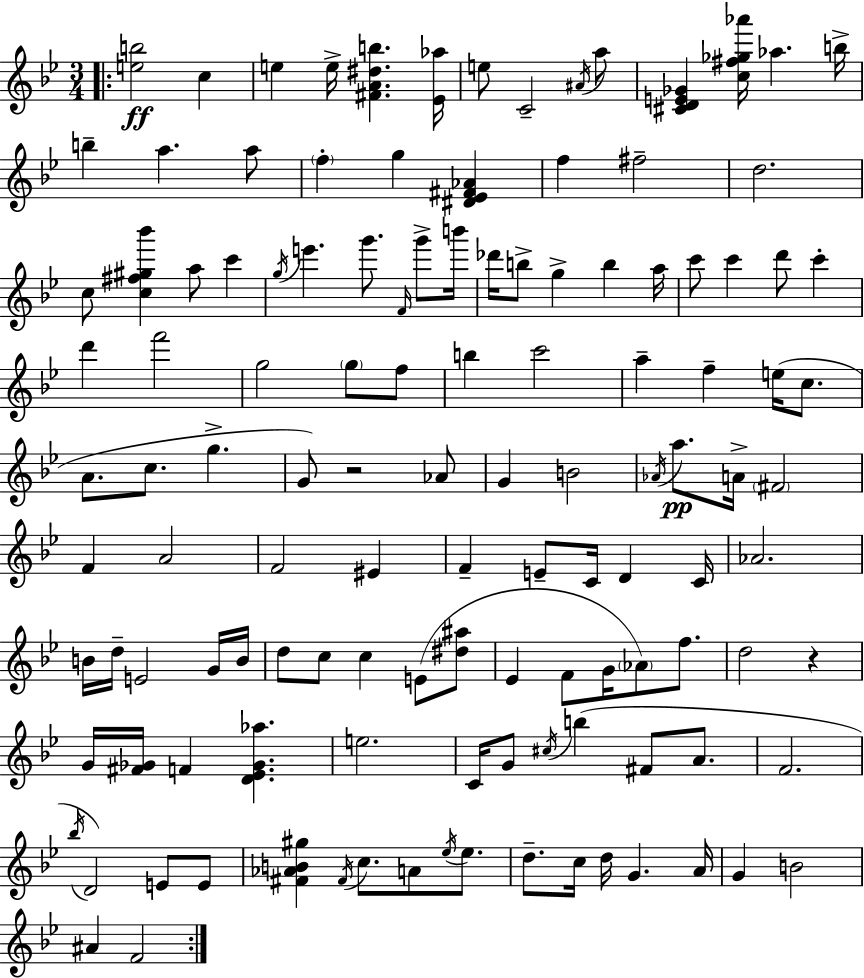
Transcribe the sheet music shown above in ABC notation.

X:1
T:
M:3/4
L:1/8
K:Gm
|: !ff![=e=b]4 c2 | =e2 !accent!=e/2 [^FA^d=b]3 [_E_a]/2 | =e !tenuto!C4 {/^A/2} =a | [^CD=E_G]2 [=c^f_g_a']/2 _a3 !accent!=b/2 |
!tenuto!=b2 a3 a | .f2 g2 [^DE^F_A]2 | f2 !tenuto!^f4 | d6 |
c [c^f^gb']2 a c'2 | {/g/2} =e'3 g'3/2 {F/2} !accent!g' =b'/2 | _d'/2 !accent!=b !accent!g2 =b2 a/2 | c' c'2 d' .c'2 |
d'2 f'4 | g4 g f | =b2 c'4 | !tenuto!a2 !tenuto!f2 (=e/2 c3/2 |
A3/2 c3/2 !accent!g3 | G) z4 _A | G2 =B4 | {/_A/2} !pp!=a3/2 !accent!=A/2 ^F4 |
F2 A4 | F4 ^E2 | !tenuto!F2 !tenuto!=E C/2 D2 C/2 | _A6 |
=B/2 !tenuto!d/2 =E4 G/2 =B/2 | d c c2 (=E [^d^a] | E2 F G/2 _A) f3/2 | d4 z2 |
G/2 [^F_G]/2 =F2 [DE_G_a]3 | =e6 | C/2 G {/^c/2} (=b2 ^F A3/2 | F6 |
{/b/2} D4) =E =E | [^F_A=B^g]2 {/^F/2} c3/2 =A {/e/2} e3/2 | !tenuto!d3/2 c/2 d/2 G3 A/2 | G2 =B4 |
^A2 F4 :|